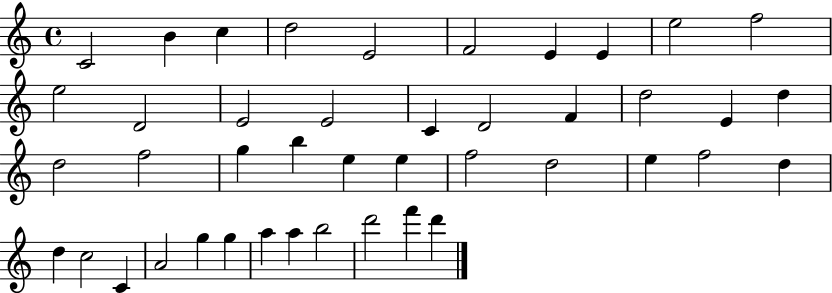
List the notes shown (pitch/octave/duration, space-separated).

C4/h B4/q C5/q D5/h E4/h F4/h E4/q E4/q E5/h F5/h E5/h D4/h E4/h E4/h C4/q D4/h F4/q D5/h E4/q D5/q D5/h F5/h G5/q B5/q E5/q E5/q F5/h D5/h E5/q F5/h D5/q D5/q C5/h C4/q A4/h G5/q G5/q A5/q A5/q B5/h D6/h F6/q D6/q